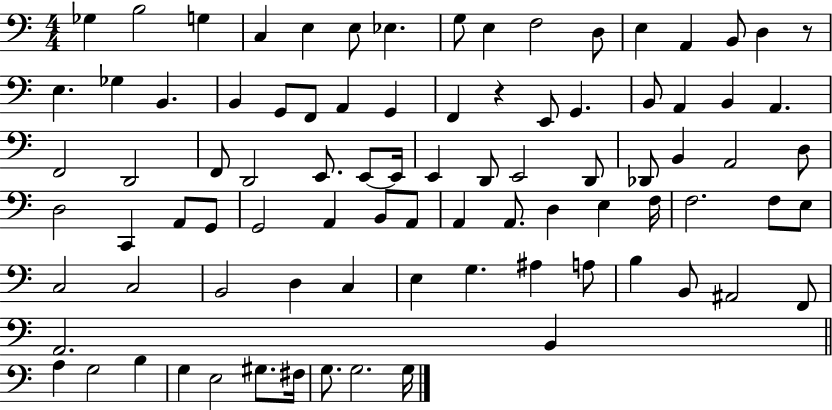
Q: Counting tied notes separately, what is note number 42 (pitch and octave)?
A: Db2